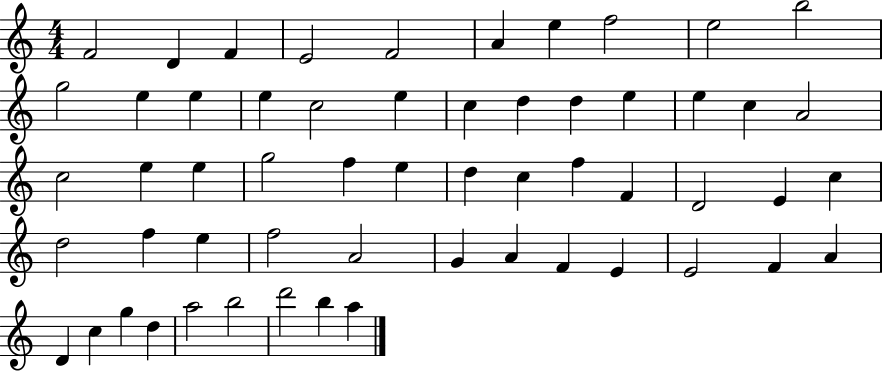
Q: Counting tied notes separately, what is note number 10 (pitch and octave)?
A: B5